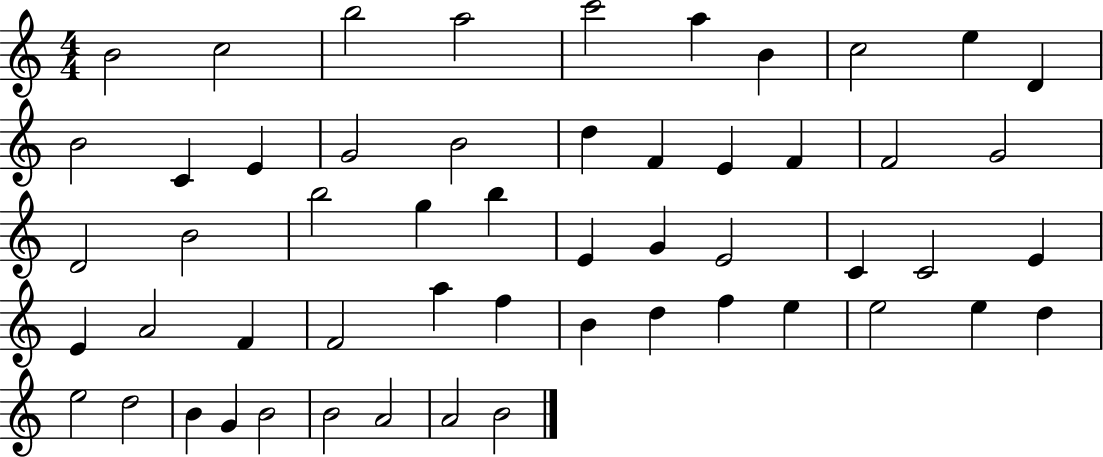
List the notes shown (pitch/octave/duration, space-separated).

B4/h C5/h B5/h A5/h C6/h A5/q B4/q C5/h E5/q D4/q B4/h C4/q E4/q G4/h B4/h D5/q F4/q E4/q F4/q F4/h G4/h D4/h B4/h B5/h G5/q B5/q E4/q G4/q E4/h C4/q C4/h E4/q E4/q A4/h F4/q F4/h A5/q F5/q B4/q D5/q F5/q E5/q E5/h E5/q D5/q E5/h D5/h B4/q G4/q B4/h B4/h A4/h A4/h B4/h